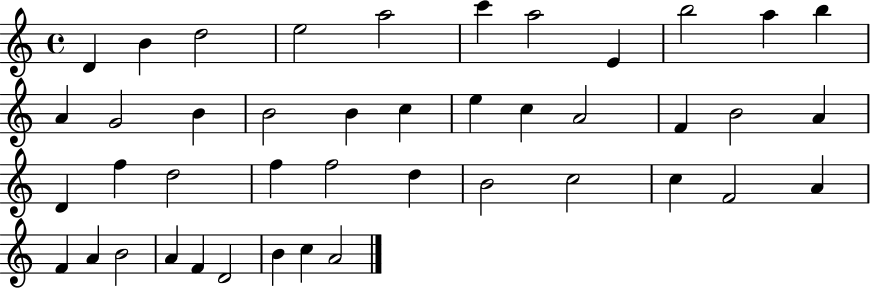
{
  \clef treble
  \time 4/4
  \defaultTimeSignature
  \key c \major
  d'4 b'4 d''2 | e''2 a''2 | c'''4 a''2 e'4 | b''2 a''4 b''4 | \break a'4 g'2 b'4 | b'2 b'4 c''4 | e''4 c''4 a'2 | f'4 b'2 a'4 | \break d'4 f''4 d''2 | f''4 f''2 d''4 | b'2 c''2 | c''4 f'2 a'4 | \break f'4 a'4 b'2 | a'4 f'4 d'2 | b'4 c''4 a'2 | \bar "|."
}